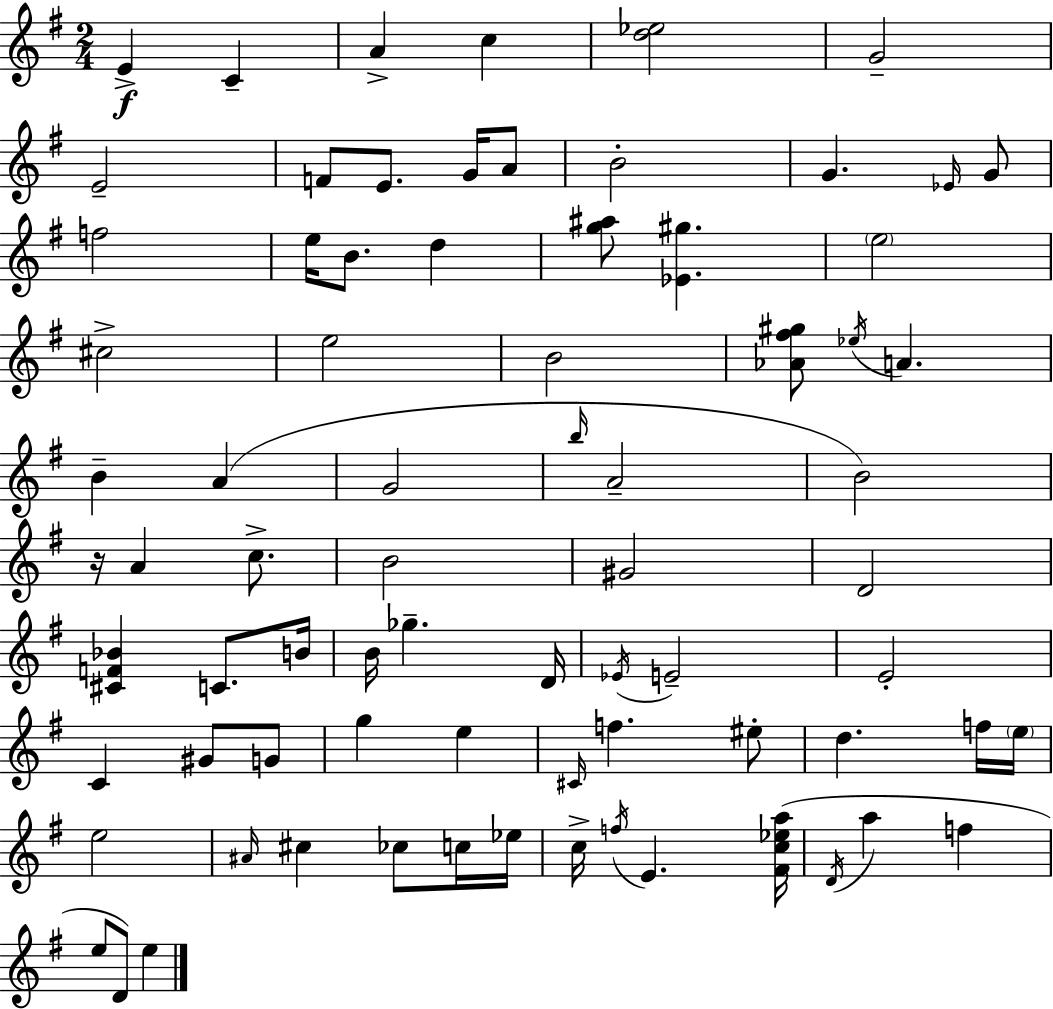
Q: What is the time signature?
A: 2/4